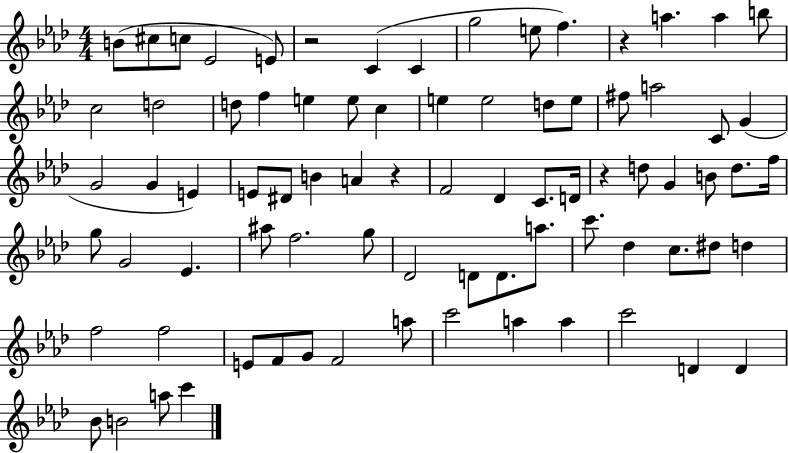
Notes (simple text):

B4/e C#5/e C5/e Eb4/h E4/e R/h C4/q C4/q G5/h E5/e F5/q. R/q A5/q. A5/q B5/e C5/h D5/h D5/e F5/q E5/q E5/e C5/q E5/q E5/h D5/e E5/e F#5/e A5/h C4/e G4/q G4/h G4/q E4/q E4/e D#4/e B4/q A4/q R/q F4/h Db4/q C4/e. D4/s R/q D5/e G4/q B4/e D5/e. F5/s G5/e G4/h Eb4/q. A#5/e F5/h. G5/e Db4/h D4/e D4/e. A5/e. C6/e. Db5/q C5/e. D#5/e D5/q F5/h F5/h E4/e F4/e G4/e F4/h A5/e C6/h A5/q A5/q C6/h D4/q D4/q Bb4/e B4/h A5/e C6/q